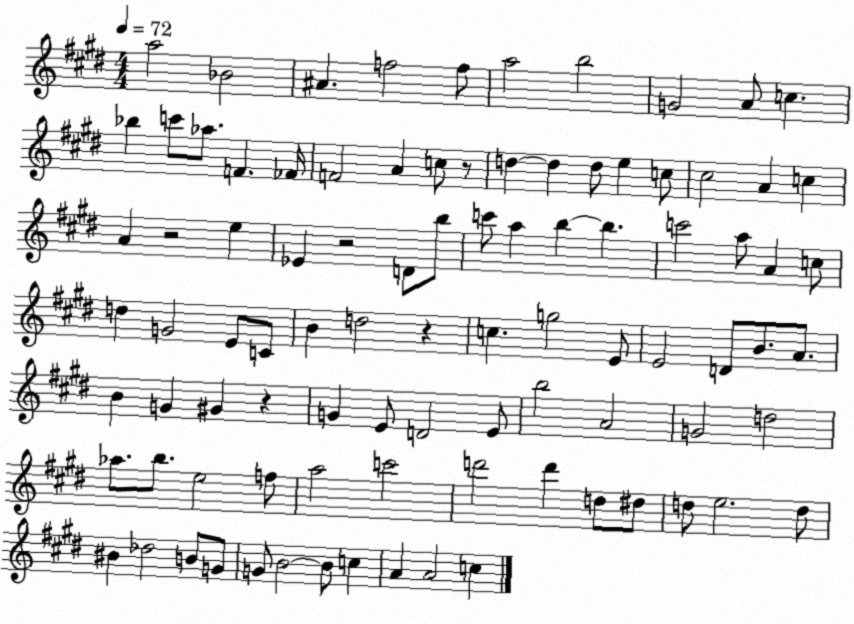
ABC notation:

X:1
T:
M:4/4
L:1/8
Q:1/4=72
K:E
a4 _B4 | ^A3 =f4 =f | a4 b4 | =G4 A =c3 |
_b2 =c' _a3/2 =F3 _F/2 | =F4 A2 =c z | =d2- =d2 =d e2 =c | c4 A2 =c2 |
A2 z4 e2 | _E2 z4 =D b | =c' a2 b2- b3 | =c'4 a A2 =c |
=d2 =G4 E =C | B2 =d4 z2 | =c3 =g4 E | E4 =D B3/2 A3/2 |
B2 =G2 ^G2 z2 | =G2 E =D4 E | b4 A4 | =G4 =d4 |
_a3/2 b3/2 e4 =f | a4 =c'4 | =d'4 =d'2 =d ^d | =d e6 =d |
^B2 _d4 =B =G | =G B4- B =c2 | A2 A4 =c2 |]